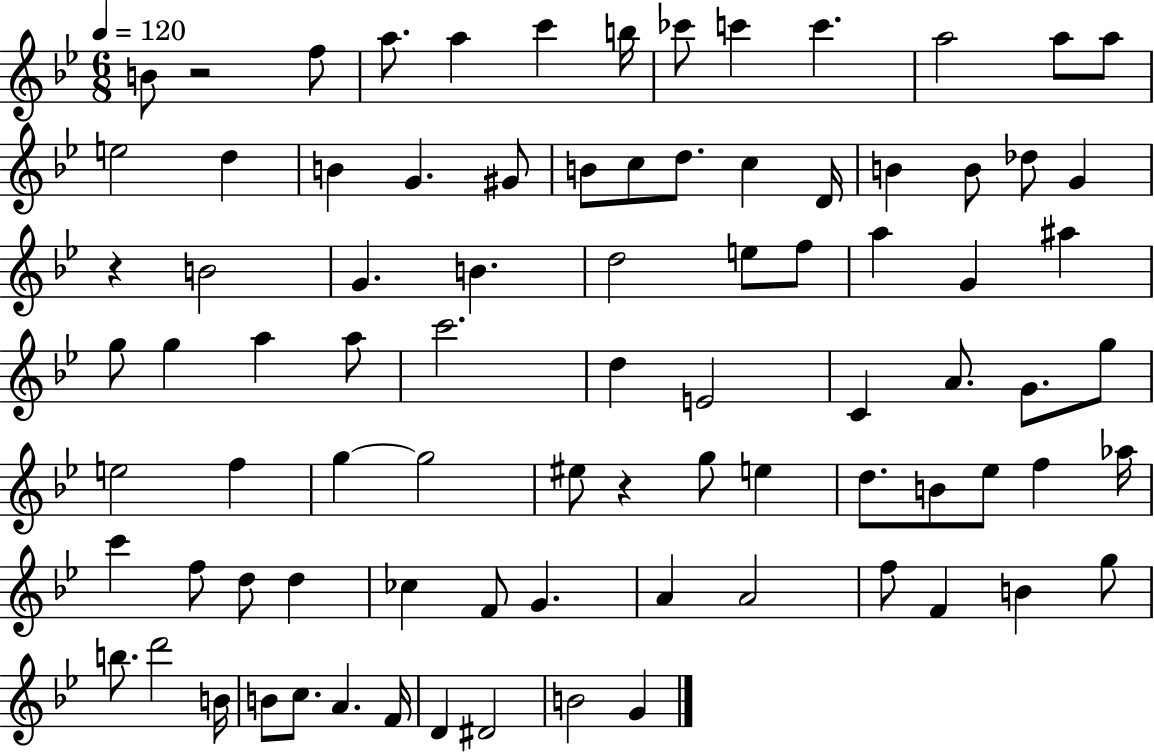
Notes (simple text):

B4/e R/h F5/e A5/e. A5/q C6/q B5/s Cb6/e C6/q C6/q. A5/h A5/e A5/e E5/h D5/q B4/q G4/q. G#4/e B4/e C5/e D5/e. C5/q D4/s B4/q B4/e Db5/e G4/q R/q B4/h G4/q. B4/q. D5/h E5/e F5/e A5/q G4/q A#5/q G5/e G5/q A5/q A5/e C6/h. D5/q E4/h C4/q A4/e. G4/e. G5/e E5/h F5/q G5/q G5/h E#5/e R/q G5/e E5/q D5/e. B4/e Eb5/e F5/q Ab5/s C6/q F5/e D5/e D5/q Cb5/q F4/e G4/q. A4/q A4/h F5/e F4/q B4/q G5/e B5/e. D6/h B4/s B4/e C5/e. A4/q. F4/s D4/q D#4/h B4/h G4/q